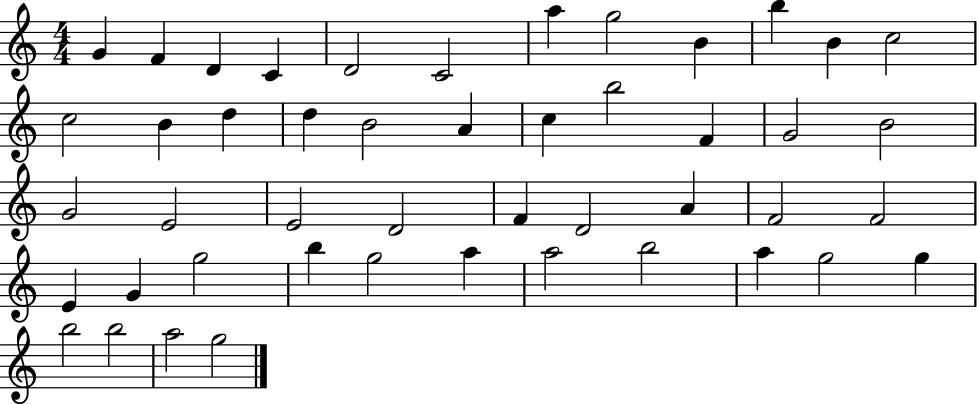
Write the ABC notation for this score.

X:1
T:
M:4/4
L:1/8
K:C
G2 F2 D2 C2 | D4 C4 | a2 g4 B2 | b2 B2 c4 |
c4 B2 d2 | d2 B4 A2 | c2 b4 F2 | G4 B4 |
G4 E4 | E4 D4 | F2 D4 A2 | F4 F4 |
E2 G2 g4 | b2 g4 a2 | a4 b4 | a2 g4 g2 |
b4 b4 | a4 g4 |]